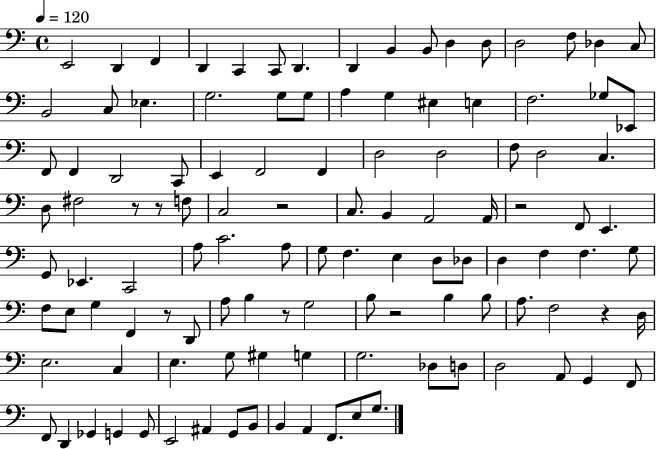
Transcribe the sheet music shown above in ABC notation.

X:1
T:
M:C
L:1/8
Q:1/4=120
K:C clef=bass
E,,4 D,,2 F,,2 | D,,2 C,,2 C,, D,,3 | D,,2 B,,2 B,, D,2 D, | D,4 F, _D,2 C, |
B,,4 C, _E,3 | G,6 G, G, | A,2 G,2 ^E,2 =E,2 | F,6 _G, _E,, |
F,, F,,2 D,,4 C,, | E,,2 F,,4 F,,2 | D,4 D,4 | F, D,4 C,3 |
D, ^F,4 z z =F, | C,4 z4 | C,3/2 B,,2 A,,4 A,,/2 | z4 F,, E,,3 |
G,, _E,,3 C,,4 | A, C6 A, | G, F,3 E,2 D, _D, | D,2 F,2 F,3 G, |
F, E, G,2 F,,2 z D,, | A, B,2 z G,4 | B, z4 B,2 B, | A,3/2 F,4 z2 D,/2 |
E,6 C,2 | E,3 G, ^G,2 =G,2 | G,6 _D, =D, | D,4 A,, G,,2 F,, |
F,, D,,2 _G,,2 =G,,2 =G,, | E,,4 ^A,,2 G,, B,, | B,,2 A,,2 F,,3/2 E, G,3/2 |]